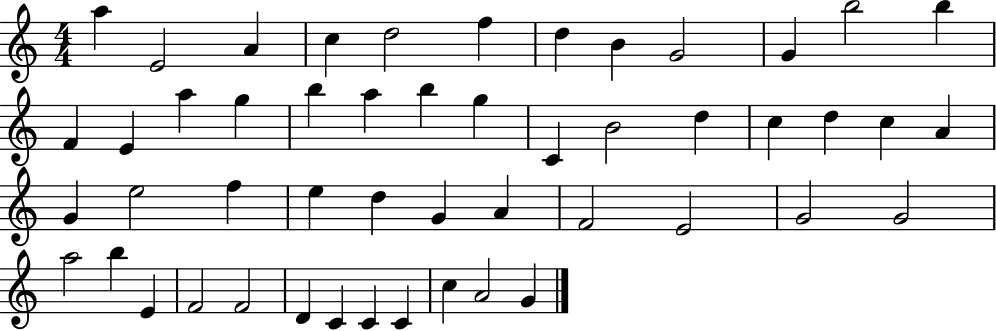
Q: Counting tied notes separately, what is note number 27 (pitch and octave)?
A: A4